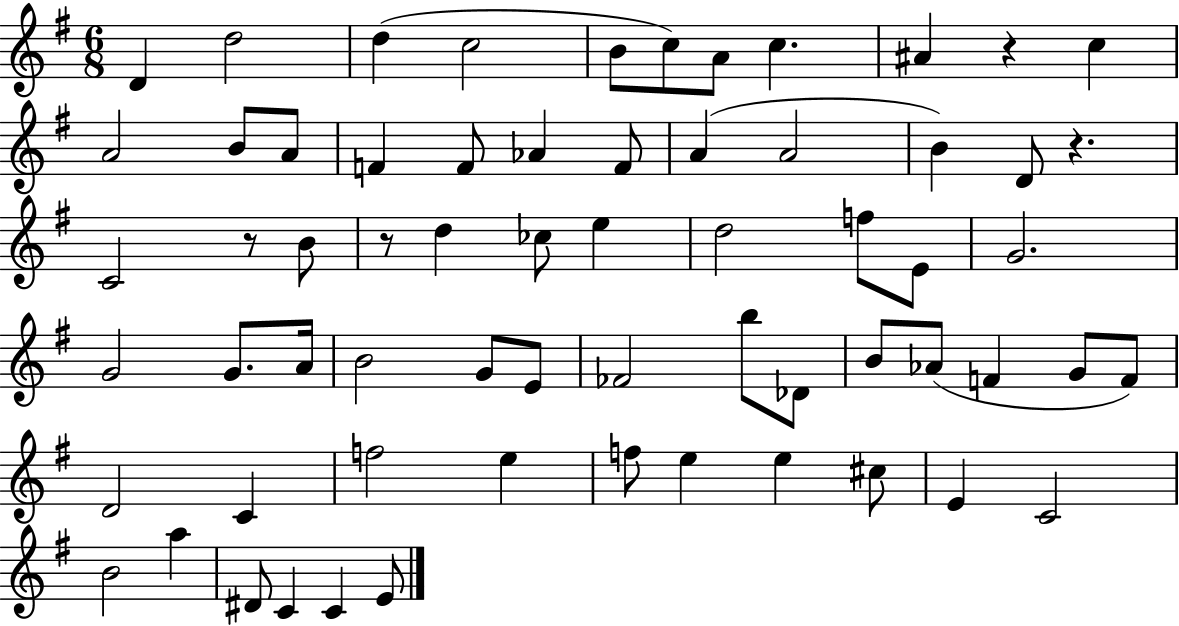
X:1
T:
M:6/8
L:1/8
K:G
D2 d4 | (d2 c4 | B c) A c3 | ^A2 z2 c2 |
A4 B A | =F2 =F _A2 =F | (A2 A4 | B2) D z3 |
C4 z B | z d2 _c e2 | d4 =f E | G6 |
G4 G3/2 A/2 | B4 G E | _F4 b _D | B (_A =F2 G =F) |
D4 C2 | =f4 e2 | =f e2 e2 ^c | E2 C4 |
B4 a2 | ^D C2 C2 E |]